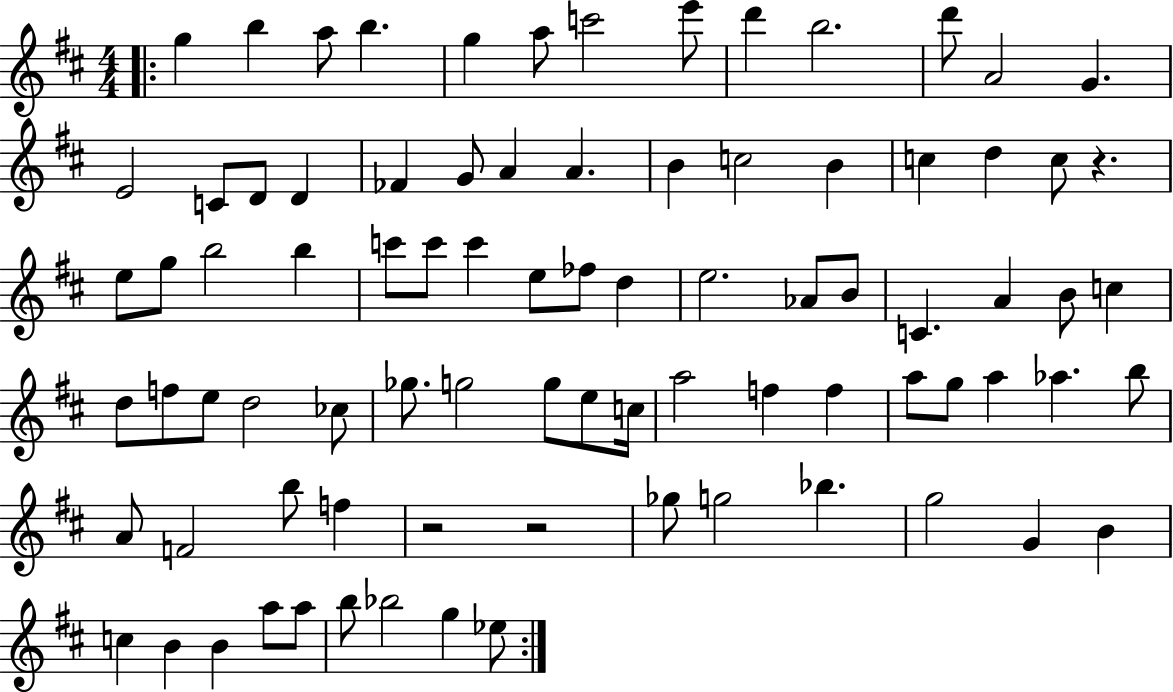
G5/q B5/q A5/e B5/q. G5/q A5/e C6/h E6/e D6/q B5/h. D6/e A4/h G4/q. E4/h C4/e D4/e D4/q Fb4/q G4/e A4/q A4/q. B4/q C5/h B4/q C5/q D5/q C5/e R/q. E5/e G5/e B5/h B5/q C6/e C6/e C6/q E5/e Fb5/e D5/q E5/h. Ab4/e B4/e C4/q. A4/q B4/e C5/q D5/e F5/e E5/e D5/h Cb5/e Gb5/e. G5/h G5/e E5/e C5/s A5/h F5/q F5/q A5/e G5/e A5/q Ab5/q. B5/e A4/e F4/h B5/e F5/q R/h R/h Gb5/e G5/h Bb5/q. G5/h G4/q B4/q C5/q B4/q B4/q A5/e A5/e B5/e Bb5/h G5/q Eb5/e